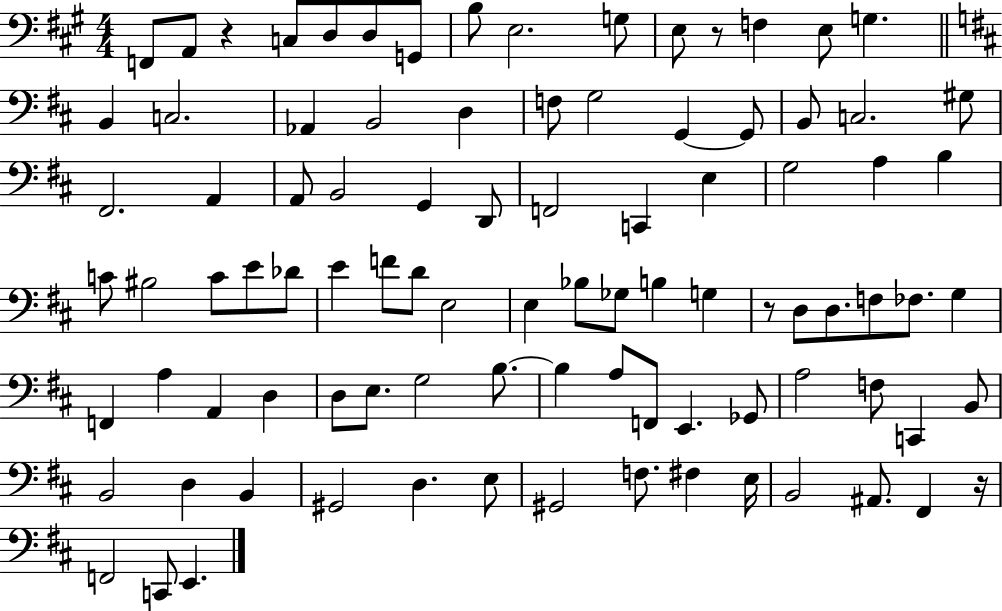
{
  \clef bass
  \numericTimeSignature
  \time 4/4
  \key a \major
  f,8 a,8 r4 c8 d8 d8 g,8 | b8 e2. g8 | e8 r8 f4 e8 g4. | \bar "||" \break \key b \minor b,4 c2. | aes,4 b,2 d4 | f8 g2 g,4~ g,8 | b,8 c2. gis8 | \break fis,2. a,4 | a,8 b,2 g,4 d,8 | f,2 c,4 e4 | g2 a4 b4 | \break c'8 bis2 c'8 e'8 des'8 | e'4 f'8 d'8 e2 | e4 bes8 ges8 b4 g4 | r8 d8 d8. f8 fes8. g4 | \break f,4 a4 a,4 d4 | d8 e8. g2 b8.~ | b4 a8 f,8 e,4. ges,8 | a2 f8 c,4 b,8 | \break b,2 d4 b,4 | gis,2 d4. e8 | gis,2 f8. fis4 e16 | b,2 ais,8. fis,4 r16 | \break f,2 c,8 e,4. | \bar "|."
}